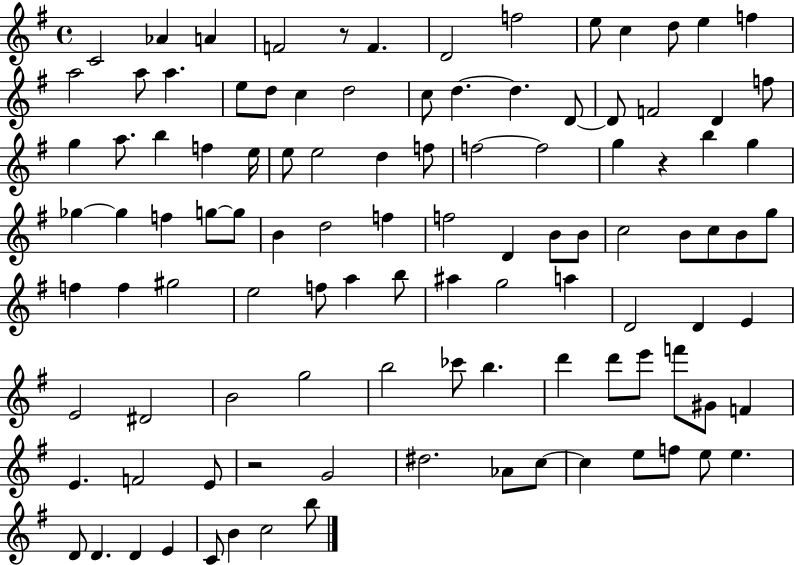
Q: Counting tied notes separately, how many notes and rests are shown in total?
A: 107